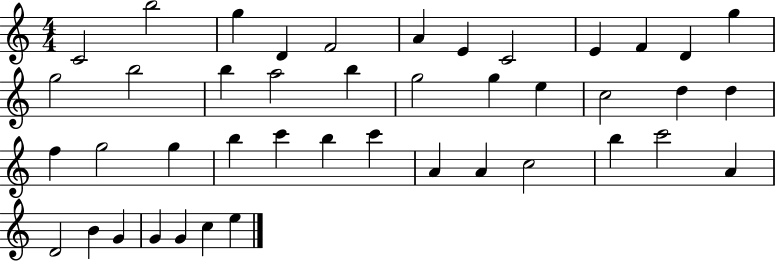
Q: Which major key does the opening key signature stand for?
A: C major